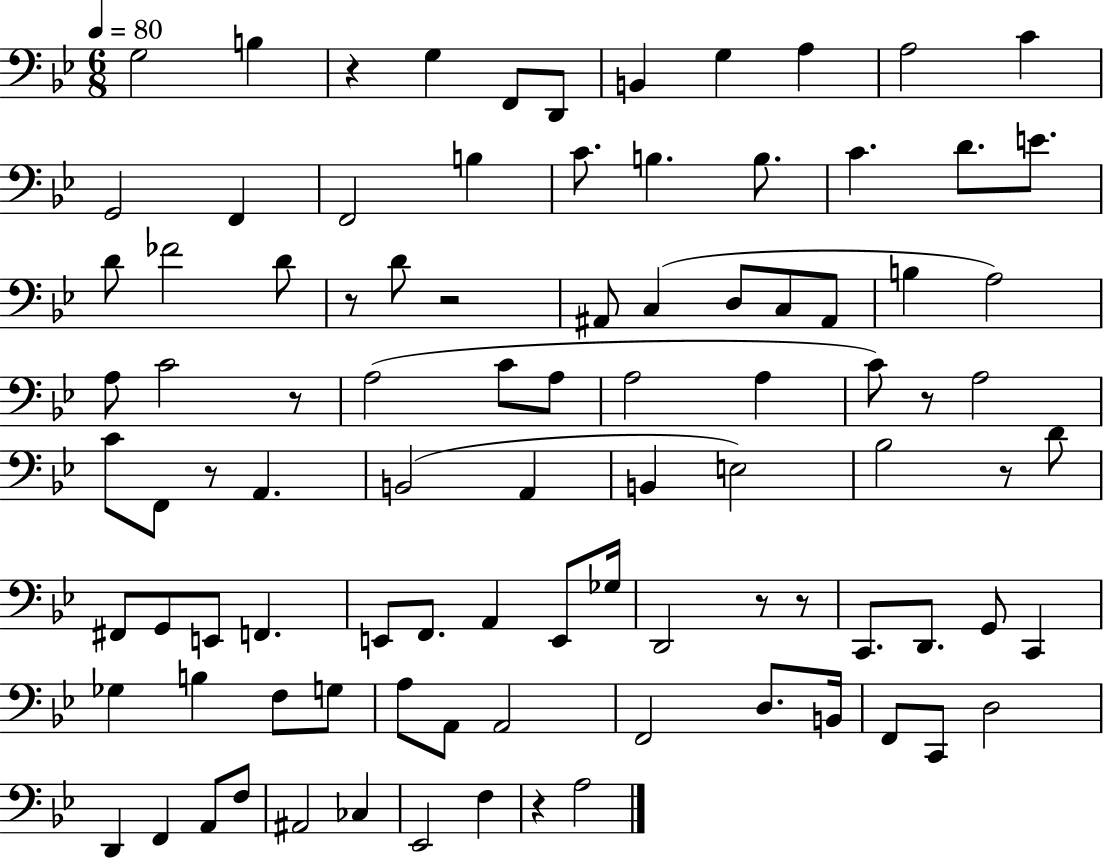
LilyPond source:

{
  \clef bass
  \numericTimeSignature
  \time 6/8
  \key bes \major
  \tempo 4 = 80
  g2 b4 | r4 g4 f,8 d,8 | b,4 g4 a4 | a2 c'4 | \break g,2 f,4 | f,2 b4 | c'8. b4. b8. | c'4. d'8. e'8. | \break d'8 fes'2 d'8 | r8 d'8 r2 | ais,8 c4( d8 c8 ais,8 | b4 a2) | \break a8 c'2 r8 | a2( c'8 a8 | a2 a4 | c'8) r8 a2 | \break c'8 f,8 r8 a,4. | b,2( a,4 | b,4 e2) | bes2 r8 d'8 | \break fis,8 g,8 e,8 f,4. | e,8 f,8. a,4 e,8 ges16 | d,2 r8 r8 | c,8. d,8. g,8 c,4 | \break ges4 b4 f8 g8 | a8 a,8 a,2 | f,2 d8. b,16 | f,8 c,8 d2 | \break d,4 f,4 a,8 f8 | ais,2 ces4 | ees,2 f4 | r4 a2 | \break \bar "|."
}